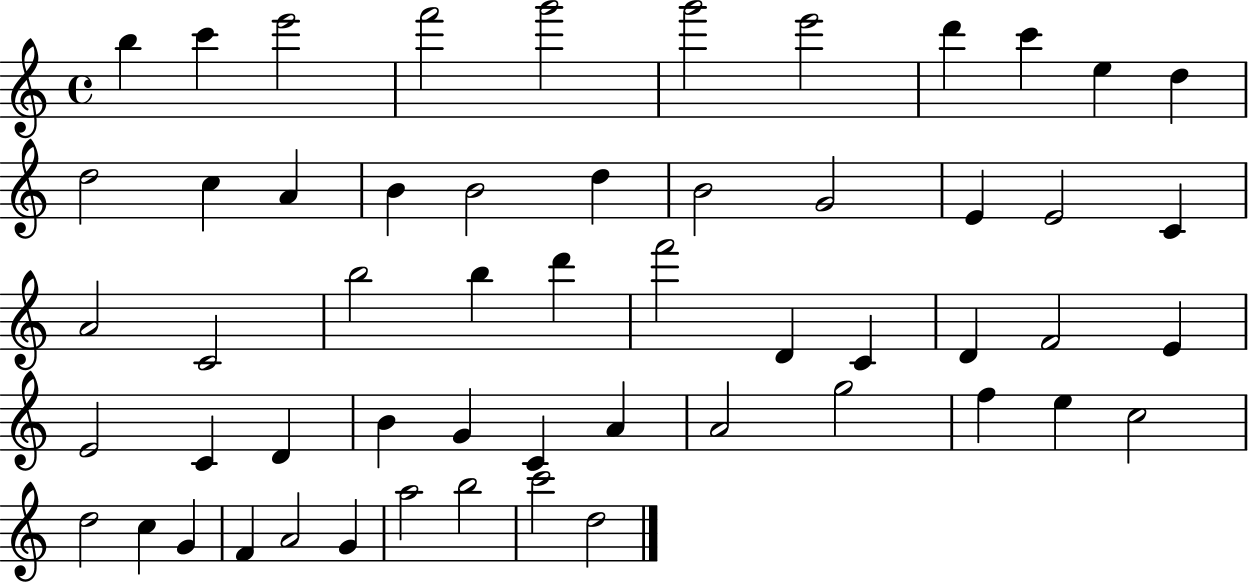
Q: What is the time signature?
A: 4/4